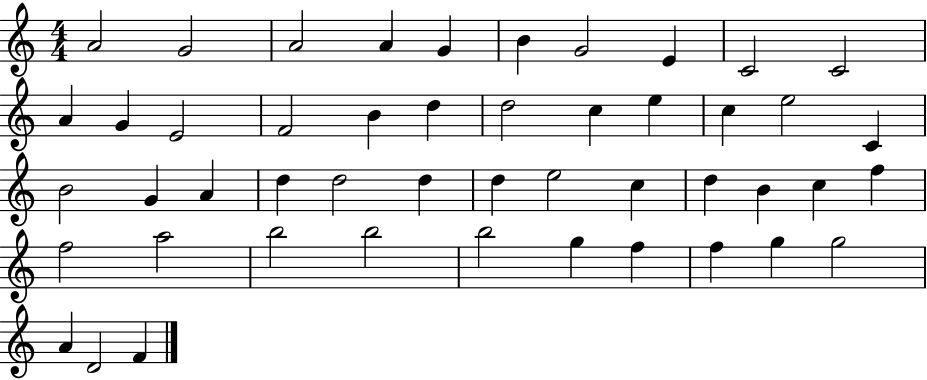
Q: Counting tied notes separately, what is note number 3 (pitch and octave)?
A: A4